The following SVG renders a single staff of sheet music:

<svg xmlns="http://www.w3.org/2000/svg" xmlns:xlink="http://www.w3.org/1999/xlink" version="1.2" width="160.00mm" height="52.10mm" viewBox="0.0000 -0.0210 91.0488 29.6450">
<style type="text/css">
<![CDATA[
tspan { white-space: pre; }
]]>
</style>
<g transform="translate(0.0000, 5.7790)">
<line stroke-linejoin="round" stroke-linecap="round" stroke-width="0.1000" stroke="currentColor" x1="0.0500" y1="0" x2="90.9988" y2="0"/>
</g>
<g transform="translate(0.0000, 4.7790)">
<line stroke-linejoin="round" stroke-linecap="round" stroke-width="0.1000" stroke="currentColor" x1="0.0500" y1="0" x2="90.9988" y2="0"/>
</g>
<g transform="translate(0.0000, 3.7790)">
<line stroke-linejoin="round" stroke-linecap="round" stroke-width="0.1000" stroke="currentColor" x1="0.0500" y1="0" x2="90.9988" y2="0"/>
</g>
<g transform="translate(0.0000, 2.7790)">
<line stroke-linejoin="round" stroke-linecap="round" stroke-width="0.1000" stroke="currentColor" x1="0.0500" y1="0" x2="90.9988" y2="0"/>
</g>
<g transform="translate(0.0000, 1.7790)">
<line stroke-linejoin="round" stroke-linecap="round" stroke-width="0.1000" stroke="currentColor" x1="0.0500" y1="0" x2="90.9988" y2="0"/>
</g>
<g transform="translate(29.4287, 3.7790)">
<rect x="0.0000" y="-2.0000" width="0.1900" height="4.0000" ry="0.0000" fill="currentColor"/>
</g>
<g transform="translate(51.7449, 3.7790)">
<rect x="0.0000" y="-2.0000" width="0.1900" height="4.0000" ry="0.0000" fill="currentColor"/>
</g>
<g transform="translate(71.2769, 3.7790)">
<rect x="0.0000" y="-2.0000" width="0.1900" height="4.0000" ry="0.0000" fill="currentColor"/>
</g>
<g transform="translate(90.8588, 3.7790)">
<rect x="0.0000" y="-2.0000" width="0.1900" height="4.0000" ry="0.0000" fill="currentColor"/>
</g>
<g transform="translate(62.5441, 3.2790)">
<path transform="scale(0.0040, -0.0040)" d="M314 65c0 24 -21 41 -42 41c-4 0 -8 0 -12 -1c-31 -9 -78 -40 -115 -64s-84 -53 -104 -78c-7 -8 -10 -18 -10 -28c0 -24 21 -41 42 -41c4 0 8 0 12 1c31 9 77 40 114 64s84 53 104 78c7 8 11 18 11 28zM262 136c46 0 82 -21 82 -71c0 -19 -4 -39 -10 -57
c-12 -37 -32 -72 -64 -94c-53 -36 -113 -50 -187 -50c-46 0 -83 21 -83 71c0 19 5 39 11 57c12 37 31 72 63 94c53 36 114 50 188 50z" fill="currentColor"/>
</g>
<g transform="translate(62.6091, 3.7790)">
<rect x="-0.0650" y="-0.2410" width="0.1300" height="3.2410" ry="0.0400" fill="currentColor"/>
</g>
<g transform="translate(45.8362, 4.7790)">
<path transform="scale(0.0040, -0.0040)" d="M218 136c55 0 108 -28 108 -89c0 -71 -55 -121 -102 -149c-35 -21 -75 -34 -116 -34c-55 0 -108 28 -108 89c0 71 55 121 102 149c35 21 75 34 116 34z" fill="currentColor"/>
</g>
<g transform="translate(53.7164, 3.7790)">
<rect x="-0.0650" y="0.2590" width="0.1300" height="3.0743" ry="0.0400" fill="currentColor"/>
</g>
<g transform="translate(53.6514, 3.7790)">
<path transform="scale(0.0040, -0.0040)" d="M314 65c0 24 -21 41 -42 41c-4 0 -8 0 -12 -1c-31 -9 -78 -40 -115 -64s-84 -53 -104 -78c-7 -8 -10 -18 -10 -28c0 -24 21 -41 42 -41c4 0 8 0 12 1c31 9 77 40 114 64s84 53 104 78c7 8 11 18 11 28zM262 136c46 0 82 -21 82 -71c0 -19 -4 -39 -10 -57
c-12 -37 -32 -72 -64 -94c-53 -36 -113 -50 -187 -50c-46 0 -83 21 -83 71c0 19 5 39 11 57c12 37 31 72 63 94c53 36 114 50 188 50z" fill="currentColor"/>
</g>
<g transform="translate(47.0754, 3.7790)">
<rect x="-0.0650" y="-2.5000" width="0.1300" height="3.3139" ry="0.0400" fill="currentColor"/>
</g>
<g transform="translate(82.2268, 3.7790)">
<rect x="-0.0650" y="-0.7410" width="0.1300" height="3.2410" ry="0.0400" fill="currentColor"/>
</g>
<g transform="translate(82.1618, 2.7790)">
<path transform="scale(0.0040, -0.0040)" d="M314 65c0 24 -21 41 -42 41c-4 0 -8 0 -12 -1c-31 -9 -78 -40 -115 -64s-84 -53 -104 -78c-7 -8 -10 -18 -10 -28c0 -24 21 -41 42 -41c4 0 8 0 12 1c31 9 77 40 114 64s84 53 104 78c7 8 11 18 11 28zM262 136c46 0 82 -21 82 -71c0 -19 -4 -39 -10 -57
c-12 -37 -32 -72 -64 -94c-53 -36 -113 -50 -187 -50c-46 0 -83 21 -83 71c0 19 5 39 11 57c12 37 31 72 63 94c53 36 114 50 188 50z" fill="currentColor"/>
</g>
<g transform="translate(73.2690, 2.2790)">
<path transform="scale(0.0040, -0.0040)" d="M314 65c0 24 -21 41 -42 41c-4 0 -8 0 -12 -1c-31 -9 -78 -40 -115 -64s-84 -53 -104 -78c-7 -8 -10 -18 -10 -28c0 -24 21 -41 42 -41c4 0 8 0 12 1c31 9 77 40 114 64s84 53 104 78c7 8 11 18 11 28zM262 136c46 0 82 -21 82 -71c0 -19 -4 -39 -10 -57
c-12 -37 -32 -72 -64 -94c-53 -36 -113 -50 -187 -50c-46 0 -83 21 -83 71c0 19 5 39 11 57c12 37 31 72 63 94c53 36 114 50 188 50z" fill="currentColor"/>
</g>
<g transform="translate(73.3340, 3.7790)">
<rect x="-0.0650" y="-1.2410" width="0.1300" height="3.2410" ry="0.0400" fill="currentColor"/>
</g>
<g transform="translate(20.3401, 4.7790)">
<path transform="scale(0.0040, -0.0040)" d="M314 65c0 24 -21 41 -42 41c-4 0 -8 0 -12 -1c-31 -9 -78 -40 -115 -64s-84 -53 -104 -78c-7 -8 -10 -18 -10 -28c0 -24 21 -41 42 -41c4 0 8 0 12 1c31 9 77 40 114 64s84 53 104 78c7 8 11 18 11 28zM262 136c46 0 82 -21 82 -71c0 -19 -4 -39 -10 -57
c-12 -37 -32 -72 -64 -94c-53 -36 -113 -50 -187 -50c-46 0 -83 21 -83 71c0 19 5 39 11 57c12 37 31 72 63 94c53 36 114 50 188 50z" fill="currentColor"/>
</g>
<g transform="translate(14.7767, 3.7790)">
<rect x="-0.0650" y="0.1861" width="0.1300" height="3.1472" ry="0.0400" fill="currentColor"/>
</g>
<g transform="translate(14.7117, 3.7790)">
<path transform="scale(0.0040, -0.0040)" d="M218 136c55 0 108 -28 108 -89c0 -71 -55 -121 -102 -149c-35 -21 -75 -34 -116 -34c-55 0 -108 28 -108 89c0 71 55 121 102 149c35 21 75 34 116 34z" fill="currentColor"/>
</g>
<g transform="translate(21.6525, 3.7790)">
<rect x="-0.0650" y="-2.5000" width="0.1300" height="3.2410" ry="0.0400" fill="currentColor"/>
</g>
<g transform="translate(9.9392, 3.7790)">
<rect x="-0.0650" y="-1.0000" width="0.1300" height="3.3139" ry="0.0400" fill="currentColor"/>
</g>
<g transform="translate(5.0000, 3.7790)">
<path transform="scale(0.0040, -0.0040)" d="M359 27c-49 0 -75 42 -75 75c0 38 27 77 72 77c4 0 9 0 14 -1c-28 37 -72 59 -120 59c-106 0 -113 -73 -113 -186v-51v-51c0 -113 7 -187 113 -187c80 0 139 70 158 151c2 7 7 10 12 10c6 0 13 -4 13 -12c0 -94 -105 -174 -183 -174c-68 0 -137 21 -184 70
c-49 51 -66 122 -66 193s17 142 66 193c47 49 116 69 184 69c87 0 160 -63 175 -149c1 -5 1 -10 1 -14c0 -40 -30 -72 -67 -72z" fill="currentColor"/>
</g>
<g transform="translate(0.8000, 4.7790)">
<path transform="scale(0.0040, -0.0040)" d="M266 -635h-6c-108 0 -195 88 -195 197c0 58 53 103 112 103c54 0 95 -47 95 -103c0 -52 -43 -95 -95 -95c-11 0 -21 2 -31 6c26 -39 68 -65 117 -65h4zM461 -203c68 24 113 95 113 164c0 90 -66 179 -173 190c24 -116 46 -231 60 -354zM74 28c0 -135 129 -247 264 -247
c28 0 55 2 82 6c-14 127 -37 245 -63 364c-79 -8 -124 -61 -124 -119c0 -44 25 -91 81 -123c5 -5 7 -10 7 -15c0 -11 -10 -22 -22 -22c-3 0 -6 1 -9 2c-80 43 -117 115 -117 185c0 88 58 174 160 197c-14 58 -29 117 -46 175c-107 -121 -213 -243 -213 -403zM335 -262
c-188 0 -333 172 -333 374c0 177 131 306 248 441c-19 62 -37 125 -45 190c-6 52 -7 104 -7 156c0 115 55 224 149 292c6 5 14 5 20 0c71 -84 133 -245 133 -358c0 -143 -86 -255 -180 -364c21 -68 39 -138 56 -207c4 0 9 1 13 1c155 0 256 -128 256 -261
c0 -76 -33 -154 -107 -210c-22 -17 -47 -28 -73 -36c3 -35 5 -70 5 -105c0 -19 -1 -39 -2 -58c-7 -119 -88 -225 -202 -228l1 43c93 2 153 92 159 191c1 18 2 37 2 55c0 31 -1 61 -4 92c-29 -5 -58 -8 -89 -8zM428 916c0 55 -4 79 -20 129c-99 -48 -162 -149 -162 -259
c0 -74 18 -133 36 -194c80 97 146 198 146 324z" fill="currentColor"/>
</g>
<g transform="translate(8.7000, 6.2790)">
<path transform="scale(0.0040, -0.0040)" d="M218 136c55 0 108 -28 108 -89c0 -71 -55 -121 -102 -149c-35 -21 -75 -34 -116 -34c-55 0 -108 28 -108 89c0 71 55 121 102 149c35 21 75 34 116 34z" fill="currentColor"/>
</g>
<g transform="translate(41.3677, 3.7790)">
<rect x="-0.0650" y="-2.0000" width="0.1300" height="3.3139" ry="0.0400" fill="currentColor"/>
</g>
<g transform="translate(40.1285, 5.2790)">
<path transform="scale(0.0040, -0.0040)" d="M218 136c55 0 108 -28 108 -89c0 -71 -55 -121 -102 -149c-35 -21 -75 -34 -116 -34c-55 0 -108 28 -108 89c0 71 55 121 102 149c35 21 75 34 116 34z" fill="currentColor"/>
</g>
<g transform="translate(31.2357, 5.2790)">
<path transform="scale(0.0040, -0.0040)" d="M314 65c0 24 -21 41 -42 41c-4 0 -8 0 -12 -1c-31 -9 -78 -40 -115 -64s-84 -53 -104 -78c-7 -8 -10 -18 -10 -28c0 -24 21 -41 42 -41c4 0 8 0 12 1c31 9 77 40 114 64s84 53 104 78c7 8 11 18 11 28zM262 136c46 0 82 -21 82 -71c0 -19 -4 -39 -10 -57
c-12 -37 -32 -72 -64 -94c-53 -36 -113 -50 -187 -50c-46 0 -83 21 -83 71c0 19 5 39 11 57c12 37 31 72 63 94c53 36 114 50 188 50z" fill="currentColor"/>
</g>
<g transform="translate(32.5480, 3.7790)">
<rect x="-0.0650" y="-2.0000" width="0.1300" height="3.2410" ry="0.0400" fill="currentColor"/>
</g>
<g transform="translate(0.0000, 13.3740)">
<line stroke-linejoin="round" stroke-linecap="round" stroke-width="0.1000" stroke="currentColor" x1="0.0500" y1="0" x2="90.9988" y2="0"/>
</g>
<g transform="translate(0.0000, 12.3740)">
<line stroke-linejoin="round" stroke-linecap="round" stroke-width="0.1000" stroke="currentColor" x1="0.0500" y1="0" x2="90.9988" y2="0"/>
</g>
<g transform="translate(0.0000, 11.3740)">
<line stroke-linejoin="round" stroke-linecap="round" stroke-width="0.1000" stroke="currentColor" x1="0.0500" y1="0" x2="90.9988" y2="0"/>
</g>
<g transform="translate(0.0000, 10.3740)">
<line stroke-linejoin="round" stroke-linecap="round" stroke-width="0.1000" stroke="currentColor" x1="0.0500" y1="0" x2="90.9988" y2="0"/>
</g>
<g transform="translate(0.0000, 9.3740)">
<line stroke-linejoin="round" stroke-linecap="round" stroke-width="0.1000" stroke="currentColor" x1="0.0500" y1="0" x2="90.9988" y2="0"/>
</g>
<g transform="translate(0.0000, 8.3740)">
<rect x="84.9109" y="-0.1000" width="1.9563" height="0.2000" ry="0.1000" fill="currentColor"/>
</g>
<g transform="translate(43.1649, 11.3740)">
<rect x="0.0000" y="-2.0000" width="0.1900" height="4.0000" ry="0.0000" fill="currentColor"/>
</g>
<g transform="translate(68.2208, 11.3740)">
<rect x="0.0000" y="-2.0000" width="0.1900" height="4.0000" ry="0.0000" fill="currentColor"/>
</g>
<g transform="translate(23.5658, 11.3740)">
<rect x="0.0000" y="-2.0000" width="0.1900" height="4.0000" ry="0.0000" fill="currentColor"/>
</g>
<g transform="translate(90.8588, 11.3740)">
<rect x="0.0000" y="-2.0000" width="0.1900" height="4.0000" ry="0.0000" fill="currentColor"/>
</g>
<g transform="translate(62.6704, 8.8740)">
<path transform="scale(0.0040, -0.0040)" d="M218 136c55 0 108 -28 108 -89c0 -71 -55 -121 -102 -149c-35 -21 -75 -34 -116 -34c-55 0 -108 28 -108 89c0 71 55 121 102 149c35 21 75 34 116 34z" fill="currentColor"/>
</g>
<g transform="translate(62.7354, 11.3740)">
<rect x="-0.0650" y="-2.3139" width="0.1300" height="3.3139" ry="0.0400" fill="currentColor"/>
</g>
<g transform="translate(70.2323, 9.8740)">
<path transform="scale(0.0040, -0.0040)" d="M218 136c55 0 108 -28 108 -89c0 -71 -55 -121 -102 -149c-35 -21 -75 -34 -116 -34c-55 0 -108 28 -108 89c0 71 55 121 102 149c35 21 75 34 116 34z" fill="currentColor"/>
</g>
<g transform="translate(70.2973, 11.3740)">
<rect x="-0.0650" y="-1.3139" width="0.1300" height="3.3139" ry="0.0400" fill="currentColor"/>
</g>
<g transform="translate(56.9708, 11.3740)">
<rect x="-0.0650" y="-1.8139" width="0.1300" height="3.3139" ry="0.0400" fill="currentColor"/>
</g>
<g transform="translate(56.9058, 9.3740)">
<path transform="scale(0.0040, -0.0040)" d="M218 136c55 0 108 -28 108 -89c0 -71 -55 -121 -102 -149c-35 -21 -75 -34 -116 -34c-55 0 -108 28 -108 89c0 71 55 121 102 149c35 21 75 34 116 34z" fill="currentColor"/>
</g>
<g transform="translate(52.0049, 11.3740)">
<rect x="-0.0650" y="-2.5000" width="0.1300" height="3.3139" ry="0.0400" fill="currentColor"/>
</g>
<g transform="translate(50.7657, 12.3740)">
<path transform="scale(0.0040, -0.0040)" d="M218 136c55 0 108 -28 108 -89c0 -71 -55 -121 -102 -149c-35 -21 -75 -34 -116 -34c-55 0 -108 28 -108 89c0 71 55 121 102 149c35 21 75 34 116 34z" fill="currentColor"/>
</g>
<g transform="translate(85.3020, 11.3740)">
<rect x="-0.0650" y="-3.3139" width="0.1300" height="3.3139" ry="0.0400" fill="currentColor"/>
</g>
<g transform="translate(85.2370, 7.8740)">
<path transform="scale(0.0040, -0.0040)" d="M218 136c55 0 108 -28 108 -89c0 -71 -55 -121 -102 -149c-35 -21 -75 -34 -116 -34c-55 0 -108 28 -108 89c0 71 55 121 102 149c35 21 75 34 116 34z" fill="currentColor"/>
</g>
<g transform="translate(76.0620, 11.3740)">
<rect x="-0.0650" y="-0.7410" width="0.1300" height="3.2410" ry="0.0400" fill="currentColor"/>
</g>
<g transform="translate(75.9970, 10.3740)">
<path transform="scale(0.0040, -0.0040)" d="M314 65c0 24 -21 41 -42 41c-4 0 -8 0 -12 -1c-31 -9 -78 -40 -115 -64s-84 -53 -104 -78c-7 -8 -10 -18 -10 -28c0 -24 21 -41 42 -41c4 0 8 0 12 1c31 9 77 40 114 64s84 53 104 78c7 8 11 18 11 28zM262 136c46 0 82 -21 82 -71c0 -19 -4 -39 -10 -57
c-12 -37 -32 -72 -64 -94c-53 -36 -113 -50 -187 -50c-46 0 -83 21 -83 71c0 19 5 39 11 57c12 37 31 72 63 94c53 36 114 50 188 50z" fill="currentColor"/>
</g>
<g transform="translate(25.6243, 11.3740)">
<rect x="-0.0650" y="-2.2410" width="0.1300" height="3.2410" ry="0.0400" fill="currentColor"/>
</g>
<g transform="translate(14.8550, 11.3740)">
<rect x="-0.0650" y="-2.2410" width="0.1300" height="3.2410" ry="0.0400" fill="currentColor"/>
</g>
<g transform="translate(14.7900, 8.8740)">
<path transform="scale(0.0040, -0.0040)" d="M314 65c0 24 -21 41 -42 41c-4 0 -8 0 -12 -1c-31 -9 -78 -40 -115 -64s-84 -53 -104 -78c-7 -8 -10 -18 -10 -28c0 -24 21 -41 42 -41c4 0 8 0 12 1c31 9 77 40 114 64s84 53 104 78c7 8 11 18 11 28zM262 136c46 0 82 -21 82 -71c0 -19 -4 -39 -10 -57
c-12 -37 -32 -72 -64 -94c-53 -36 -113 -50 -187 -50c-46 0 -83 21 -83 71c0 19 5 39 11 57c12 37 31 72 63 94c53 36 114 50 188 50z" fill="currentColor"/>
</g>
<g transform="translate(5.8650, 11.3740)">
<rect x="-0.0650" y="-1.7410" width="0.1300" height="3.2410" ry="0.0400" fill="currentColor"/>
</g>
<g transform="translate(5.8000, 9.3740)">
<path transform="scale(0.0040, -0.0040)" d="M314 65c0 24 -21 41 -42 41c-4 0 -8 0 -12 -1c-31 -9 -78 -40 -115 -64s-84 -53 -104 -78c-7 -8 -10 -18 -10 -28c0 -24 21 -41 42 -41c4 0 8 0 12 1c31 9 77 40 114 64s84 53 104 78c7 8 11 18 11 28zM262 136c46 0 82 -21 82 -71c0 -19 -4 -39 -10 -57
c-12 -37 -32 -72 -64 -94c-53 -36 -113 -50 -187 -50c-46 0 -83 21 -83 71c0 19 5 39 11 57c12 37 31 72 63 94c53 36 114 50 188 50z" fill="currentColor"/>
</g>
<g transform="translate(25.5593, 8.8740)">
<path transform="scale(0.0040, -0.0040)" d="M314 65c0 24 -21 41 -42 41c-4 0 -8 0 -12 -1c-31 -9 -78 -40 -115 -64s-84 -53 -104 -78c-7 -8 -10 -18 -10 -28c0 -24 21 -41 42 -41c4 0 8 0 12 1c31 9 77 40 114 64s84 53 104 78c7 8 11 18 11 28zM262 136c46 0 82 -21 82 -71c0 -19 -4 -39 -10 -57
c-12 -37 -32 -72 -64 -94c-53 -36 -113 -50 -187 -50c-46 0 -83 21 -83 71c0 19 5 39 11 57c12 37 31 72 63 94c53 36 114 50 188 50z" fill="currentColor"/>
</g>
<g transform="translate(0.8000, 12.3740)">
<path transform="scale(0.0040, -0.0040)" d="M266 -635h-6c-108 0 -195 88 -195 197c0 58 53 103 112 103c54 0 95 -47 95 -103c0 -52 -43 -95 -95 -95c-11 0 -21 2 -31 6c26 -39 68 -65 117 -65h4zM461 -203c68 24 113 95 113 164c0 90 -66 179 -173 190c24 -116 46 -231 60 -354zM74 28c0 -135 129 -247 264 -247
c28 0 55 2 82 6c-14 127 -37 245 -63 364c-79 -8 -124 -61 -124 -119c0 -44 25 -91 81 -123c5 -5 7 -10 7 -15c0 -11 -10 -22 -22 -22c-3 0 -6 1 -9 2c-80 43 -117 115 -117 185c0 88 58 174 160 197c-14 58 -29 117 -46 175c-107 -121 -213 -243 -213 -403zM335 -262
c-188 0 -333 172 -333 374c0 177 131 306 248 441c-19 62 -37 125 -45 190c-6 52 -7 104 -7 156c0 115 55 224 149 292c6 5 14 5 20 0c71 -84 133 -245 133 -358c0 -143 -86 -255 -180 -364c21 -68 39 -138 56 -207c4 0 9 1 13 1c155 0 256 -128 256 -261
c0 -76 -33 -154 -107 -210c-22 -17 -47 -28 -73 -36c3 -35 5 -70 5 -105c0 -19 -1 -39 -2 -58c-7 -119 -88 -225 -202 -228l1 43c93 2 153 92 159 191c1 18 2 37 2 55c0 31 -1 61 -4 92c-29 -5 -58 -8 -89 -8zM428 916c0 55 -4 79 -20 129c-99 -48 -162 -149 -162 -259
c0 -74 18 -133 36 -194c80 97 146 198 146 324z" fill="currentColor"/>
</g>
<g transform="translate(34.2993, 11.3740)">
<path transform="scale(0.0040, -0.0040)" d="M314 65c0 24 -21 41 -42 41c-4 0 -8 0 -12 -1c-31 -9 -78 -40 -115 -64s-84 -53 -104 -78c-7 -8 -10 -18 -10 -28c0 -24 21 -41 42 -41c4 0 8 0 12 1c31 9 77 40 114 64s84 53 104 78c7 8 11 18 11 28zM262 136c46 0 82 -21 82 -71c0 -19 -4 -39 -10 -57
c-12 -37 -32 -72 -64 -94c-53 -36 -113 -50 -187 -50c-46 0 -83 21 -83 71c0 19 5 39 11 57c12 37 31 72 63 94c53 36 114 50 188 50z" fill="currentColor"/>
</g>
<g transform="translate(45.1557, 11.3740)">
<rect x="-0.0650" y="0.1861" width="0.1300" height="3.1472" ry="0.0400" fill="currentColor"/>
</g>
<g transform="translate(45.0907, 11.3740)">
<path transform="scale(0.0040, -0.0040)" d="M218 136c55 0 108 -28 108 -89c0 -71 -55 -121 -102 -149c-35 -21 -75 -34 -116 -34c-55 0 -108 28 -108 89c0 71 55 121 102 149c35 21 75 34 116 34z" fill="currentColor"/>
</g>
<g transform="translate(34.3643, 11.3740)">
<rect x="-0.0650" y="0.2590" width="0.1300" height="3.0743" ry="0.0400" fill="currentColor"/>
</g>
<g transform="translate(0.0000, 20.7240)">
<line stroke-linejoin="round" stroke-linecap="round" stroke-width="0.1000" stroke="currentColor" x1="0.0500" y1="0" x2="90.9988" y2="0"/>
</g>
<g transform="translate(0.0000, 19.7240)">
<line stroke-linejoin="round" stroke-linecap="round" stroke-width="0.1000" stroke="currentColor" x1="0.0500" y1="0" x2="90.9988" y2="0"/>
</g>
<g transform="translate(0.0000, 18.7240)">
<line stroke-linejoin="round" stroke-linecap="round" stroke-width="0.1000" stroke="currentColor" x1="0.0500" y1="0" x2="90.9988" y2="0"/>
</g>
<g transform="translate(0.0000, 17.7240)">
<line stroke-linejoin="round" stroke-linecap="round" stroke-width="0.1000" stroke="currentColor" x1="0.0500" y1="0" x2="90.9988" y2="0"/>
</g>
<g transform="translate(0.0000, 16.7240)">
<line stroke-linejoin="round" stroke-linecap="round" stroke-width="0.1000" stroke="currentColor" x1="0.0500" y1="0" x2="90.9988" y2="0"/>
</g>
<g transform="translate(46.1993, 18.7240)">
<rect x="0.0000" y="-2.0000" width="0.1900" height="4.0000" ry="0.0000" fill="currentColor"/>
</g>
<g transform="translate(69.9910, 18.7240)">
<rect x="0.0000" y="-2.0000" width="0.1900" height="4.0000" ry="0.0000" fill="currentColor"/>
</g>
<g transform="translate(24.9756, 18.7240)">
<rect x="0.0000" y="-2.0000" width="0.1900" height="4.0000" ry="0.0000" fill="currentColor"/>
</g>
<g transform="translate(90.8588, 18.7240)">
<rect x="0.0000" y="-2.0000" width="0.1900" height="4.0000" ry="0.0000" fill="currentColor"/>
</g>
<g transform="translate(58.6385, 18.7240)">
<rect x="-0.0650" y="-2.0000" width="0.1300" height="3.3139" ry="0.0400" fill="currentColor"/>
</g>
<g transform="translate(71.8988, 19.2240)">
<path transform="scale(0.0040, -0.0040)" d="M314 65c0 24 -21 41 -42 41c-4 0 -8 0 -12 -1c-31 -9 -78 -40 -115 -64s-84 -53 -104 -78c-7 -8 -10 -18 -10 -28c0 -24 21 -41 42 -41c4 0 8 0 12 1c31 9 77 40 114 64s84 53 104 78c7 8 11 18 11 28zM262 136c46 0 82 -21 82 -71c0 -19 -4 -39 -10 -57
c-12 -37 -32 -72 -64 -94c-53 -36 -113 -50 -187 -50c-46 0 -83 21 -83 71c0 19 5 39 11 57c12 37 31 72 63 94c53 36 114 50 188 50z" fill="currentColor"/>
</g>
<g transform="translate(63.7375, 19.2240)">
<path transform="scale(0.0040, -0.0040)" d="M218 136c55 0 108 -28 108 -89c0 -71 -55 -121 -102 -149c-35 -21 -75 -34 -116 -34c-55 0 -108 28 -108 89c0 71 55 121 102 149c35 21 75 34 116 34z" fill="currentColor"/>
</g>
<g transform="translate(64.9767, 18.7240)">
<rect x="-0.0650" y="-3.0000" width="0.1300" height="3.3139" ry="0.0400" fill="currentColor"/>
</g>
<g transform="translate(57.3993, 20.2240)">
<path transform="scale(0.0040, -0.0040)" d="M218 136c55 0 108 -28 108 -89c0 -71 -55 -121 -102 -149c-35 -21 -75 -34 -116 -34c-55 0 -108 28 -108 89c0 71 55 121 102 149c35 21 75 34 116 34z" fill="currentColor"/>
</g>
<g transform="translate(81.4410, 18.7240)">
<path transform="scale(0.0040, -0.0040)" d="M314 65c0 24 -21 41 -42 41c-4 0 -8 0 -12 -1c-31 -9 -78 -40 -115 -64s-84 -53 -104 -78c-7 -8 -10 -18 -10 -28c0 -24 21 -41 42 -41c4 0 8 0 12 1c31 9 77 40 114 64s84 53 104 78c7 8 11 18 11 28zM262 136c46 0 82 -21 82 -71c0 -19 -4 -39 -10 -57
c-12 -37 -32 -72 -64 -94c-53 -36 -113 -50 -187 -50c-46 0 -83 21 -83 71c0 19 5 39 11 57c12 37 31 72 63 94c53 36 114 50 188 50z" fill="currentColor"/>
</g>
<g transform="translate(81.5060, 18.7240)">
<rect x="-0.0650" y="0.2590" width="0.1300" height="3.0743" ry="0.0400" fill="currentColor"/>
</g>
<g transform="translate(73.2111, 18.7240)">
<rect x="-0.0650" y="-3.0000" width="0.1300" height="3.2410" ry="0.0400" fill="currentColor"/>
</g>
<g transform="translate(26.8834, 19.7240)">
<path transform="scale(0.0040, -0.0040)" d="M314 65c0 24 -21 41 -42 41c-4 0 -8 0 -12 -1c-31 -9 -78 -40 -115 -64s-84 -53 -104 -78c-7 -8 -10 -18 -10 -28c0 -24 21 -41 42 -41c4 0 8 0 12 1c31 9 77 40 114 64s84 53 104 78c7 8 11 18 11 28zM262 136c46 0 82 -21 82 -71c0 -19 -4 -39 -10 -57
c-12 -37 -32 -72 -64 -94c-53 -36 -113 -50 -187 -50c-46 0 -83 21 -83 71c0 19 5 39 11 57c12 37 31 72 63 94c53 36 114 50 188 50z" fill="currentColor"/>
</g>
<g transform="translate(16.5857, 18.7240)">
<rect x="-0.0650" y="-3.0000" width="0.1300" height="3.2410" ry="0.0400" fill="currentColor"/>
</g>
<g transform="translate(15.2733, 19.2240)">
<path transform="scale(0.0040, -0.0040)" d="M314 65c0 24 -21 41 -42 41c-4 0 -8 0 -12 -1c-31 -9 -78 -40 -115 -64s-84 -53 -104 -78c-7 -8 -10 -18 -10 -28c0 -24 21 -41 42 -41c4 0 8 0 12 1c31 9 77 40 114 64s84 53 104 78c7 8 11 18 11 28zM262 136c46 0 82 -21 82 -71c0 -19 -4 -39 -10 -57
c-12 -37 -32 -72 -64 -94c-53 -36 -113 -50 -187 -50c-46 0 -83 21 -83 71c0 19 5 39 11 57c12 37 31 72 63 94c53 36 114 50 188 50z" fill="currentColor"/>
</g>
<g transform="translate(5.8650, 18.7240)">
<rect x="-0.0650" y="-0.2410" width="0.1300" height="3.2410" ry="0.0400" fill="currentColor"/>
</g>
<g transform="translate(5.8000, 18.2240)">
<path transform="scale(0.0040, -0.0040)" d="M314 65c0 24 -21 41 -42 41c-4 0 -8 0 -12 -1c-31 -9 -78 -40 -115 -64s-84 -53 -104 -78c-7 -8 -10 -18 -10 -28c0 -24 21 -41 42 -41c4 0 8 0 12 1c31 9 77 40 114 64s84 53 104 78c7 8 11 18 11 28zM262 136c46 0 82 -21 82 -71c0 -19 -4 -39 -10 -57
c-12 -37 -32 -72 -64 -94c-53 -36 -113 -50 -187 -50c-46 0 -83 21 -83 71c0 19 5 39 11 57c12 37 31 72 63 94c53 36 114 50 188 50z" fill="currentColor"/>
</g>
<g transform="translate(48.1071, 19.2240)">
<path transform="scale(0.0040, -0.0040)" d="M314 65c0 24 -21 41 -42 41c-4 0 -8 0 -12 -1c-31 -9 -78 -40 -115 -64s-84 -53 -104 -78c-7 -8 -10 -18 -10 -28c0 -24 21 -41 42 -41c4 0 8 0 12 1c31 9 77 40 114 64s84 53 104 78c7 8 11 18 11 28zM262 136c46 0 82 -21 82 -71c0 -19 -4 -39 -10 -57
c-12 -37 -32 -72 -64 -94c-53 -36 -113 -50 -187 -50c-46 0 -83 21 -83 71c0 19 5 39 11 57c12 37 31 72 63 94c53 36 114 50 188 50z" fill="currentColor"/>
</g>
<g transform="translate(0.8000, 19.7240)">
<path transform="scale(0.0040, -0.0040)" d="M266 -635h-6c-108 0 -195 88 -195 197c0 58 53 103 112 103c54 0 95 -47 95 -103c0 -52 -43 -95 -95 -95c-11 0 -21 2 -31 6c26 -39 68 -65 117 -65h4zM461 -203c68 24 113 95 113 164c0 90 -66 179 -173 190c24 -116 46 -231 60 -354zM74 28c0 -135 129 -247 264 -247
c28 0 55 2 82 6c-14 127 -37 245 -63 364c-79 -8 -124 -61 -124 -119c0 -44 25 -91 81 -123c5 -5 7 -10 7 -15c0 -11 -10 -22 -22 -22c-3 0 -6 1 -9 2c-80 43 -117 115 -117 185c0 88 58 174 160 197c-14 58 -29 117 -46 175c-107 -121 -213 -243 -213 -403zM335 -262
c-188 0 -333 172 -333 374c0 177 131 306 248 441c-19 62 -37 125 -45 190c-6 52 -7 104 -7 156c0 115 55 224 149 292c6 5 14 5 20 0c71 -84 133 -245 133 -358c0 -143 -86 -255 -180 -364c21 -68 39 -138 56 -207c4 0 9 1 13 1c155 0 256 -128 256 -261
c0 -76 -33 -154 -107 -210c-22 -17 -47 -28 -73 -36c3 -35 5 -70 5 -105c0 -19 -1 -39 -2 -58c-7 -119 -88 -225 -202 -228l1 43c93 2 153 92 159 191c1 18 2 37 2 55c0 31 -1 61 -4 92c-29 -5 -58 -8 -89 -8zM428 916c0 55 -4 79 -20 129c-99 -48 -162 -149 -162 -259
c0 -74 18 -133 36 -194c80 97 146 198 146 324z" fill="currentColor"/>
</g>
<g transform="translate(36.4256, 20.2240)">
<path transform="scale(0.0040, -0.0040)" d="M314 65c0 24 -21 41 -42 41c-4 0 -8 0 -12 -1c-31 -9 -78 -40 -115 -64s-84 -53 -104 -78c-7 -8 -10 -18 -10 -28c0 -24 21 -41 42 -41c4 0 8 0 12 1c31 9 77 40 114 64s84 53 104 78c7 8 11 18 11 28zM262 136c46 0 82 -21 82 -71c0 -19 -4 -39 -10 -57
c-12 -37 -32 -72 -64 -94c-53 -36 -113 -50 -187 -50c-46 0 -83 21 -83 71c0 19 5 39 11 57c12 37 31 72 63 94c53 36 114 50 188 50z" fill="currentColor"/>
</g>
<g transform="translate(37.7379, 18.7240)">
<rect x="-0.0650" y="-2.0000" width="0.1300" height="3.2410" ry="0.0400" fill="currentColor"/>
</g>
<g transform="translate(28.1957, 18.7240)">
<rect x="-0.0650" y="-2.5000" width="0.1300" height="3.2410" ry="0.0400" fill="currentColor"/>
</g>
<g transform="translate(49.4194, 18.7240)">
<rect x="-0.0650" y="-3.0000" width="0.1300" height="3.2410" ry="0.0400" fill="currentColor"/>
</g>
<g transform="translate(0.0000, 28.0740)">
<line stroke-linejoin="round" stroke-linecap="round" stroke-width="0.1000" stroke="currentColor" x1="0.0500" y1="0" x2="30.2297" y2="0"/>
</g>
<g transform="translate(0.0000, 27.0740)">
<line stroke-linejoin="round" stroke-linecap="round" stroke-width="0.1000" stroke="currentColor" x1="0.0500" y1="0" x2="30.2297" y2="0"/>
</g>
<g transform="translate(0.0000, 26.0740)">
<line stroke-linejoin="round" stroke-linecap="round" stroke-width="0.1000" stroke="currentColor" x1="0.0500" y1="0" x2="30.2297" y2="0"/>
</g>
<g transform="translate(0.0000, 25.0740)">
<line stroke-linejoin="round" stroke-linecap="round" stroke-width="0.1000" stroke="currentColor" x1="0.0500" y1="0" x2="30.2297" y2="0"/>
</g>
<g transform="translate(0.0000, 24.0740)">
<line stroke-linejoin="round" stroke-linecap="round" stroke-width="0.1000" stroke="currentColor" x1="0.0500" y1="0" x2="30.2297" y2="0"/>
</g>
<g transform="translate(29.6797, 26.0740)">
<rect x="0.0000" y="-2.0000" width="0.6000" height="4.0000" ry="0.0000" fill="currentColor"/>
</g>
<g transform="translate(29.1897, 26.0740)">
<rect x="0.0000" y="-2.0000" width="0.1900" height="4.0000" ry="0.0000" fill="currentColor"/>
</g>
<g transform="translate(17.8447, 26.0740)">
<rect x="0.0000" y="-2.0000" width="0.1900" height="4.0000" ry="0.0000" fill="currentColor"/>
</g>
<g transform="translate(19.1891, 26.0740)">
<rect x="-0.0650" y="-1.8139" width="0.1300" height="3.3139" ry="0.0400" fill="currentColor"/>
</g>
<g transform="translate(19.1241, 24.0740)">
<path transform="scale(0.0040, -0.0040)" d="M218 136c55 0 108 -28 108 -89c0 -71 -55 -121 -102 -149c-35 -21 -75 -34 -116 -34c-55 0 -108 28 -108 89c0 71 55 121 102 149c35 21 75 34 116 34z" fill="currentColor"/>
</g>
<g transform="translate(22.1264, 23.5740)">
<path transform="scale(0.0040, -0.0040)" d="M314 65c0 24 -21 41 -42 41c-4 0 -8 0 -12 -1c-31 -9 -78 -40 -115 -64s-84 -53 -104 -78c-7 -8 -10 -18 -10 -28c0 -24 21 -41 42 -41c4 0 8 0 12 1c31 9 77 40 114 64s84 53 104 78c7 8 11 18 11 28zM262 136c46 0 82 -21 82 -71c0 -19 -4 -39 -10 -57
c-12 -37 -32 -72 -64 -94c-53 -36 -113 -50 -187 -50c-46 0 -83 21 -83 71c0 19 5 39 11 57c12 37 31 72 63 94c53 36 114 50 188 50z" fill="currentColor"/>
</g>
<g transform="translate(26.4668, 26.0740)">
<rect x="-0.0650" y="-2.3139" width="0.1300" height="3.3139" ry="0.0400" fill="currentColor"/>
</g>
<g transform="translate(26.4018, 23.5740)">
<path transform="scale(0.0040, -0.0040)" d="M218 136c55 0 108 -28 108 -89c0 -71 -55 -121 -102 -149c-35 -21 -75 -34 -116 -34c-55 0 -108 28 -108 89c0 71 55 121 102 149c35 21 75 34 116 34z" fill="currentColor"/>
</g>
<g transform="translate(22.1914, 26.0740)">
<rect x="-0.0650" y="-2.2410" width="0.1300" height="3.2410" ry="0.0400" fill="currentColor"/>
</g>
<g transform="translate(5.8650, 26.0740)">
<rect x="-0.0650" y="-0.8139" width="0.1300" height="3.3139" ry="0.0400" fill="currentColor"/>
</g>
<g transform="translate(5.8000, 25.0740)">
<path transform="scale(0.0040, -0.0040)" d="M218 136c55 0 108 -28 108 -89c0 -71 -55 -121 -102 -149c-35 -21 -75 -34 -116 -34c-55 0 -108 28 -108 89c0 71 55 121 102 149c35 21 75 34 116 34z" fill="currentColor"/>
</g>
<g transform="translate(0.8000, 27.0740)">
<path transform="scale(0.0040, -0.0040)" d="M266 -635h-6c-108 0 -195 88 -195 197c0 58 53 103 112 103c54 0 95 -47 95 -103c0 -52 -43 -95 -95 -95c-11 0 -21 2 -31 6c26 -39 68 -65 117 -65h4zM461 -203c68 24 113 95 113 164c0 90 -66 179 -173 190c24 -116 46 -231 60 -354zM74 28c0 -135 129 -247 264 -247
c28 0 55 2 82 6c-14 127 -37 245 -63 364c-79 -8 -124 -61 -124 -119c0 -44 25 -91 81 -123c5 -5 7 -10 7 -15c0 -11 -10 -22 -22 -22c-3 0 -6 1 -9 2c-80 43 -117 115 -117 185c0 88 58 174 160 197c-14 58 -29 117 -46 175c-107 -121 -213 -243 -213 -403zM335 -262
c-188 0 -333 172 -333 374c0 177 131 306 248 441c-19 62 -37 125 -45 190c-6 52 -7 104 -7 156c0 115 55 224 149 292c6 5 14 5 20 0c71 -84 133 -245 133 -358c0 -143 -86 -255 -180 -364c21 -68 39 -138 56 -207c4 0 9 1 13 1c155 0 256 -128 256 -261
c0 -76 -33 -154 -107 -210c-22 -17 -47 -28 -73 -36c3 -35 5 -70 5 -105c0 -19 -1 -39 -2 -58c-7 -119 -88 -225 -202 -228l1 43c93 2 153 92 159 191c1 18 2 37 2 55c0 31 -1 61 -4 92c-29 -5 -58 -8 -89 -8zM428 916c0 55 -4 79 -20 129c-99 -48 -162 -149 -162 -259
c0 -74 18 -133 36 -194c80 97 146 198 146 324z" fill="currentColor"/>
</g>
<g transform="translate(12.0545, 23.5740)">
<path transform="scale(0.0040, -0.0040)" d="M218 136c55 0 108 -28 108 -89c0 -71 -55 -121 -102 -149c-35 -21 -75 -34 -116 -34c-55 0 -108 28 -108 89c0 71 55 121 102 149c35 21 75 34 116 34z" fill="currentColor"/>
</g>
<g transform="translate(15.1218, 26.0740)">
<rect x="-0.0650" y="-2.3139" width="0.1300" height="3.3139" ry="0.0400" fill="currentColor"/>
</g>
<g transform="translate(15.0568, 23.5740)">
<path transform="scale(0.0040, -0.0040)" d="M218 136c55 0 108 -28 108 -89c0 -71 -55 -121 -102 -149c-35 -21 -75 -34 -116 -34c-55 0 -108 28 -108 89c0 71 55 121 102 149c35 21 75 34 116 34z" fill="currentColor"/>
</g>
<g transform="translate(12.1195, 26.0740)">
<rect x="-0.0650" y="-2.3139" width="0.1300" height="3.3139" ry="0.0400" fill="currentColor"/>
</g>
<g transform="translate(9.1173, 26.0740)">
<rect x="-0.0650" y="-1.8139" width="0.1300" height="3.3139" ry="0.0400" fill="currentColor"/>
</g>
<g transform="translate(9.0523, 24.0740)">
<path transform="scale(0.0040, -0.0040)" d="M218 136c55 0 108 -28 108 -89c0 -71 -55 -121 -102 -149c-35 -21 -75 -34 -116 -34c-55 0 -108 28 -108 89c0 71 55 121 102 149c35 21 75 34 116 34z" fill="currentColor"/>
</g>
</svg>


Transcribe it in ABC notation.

X:1
T:
M:C
L:1/8
K:C
D2 B2 G4 | F4 F2 G2 | B4 c4 | e4 d4 |
f4 g4 | g4 B4 | B2 G2 f2 g2 | e2 d4 b2 |
c4 A4 | G4 F4 | A4 F2 A2 | A4 B4 |
d2 f2 g2 g2 | f2 g4 g2 |]